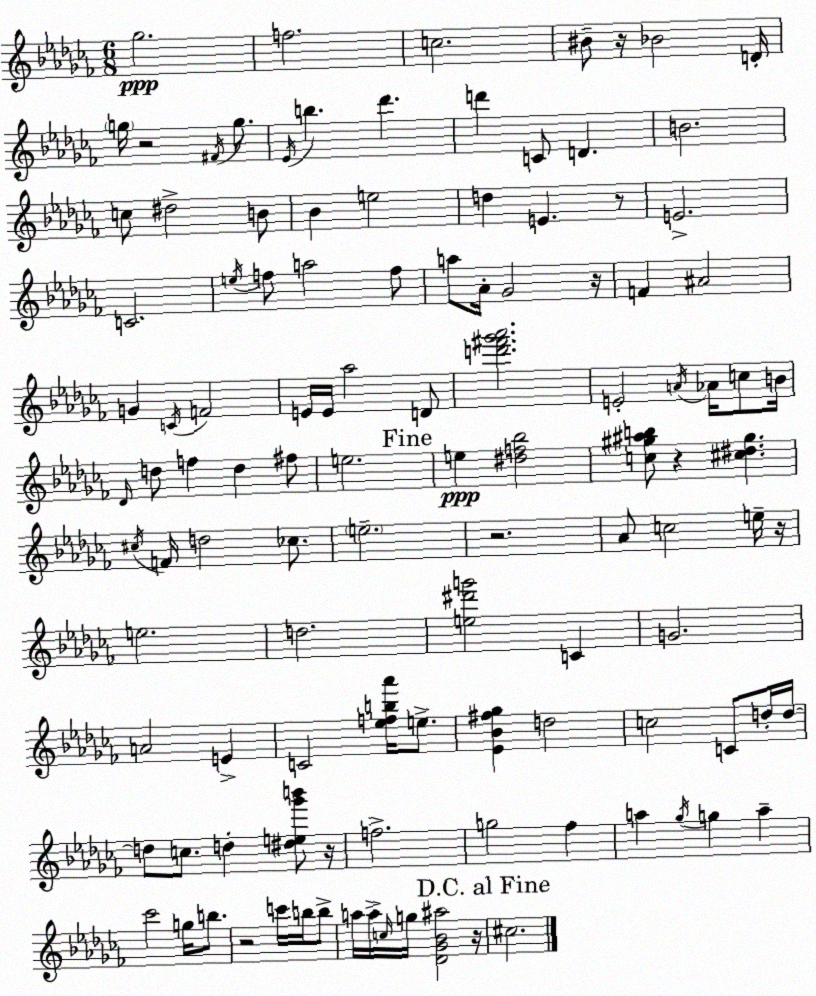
X:1
T:
M:6/8
L:1/8
K:Abm
!ppp!g6 | =f6 | =c6 | !tenuto!^B z/2 _B4 .=D/2 |
=g/2 z4 {/^F/2} =g3/2 | {/E/2} =b3 d'3 | =d'2 =C =D3 | =B6 |
=c !accent!^d4 =B | B2 =e4 | =d2 =E3 z | !accent!=E6 |
=C6 | {/=e/2} =f =a4 =f | =a ._A/2 G4 z/2 | =F2 ^A4 |
=G2 {/=C/2} =F4 | =E/2 =E/2 a4 =D | [=d'^f'g'a']6 | .=E4 {/=A/2} _A/2 =c =B/2 |
{D/2} =d =f2 =d2 ^f | =e6 "^Fine"| !ppp!=e2 [^d=fb]4 | [=c^g^a=b] z2 [^c^d^g]3 |
{/^c/2} =F/2 =d4 _c3/2 | !tenuto!=e6 | z6 | A =c4 !tenuto!=e/2 z/2 |
=e6 | =d6 | [=e^d'=g']4 =C2 | =G6 |
=A4 !accent!=E2 | =C4 [e=f=ba']/2 !accent!=e3/2 | [EB^fg]2 =d4 | =c4 =C .=d/2 =d/2- |
=d =c3/2 .=d2 [^d=eg'=b'] z/2 | !accent!=f6 | =g4 f2 | =a2 {/g/2} =g2 !tenuto!=a2 |
c'4 =g/2 =b3/2 | z4 =c'/2 =b/2 !accent!=b | =a/2 !accent!=a/2 {=c/2} =g/2 [D_GB^a]4 z/2 | ^c6 "^D.C. al Fine"|]